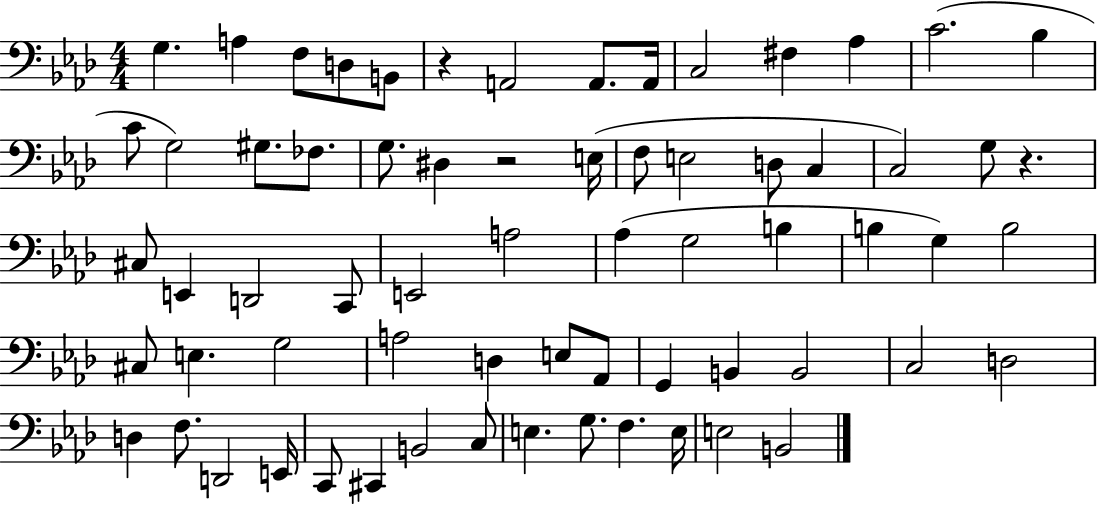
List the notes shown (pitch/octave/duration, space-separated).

G3/q. A3/q F3/e D3/e B2/e R/q A2/h A2/e. A2/s C3/h F#3/q Ab3/q C4/h. Bb3/q C4/e G3/h G#3/e. Fb3/e. G3/e. D#3/q R/h E3/s F3/e E3/h D3/e C3/q C3/h G3/e R/q. C#3/e E2/q D2/h C2/e E2/h A3/h Ab3/q G3/h B3/q B3/q G3/q B3/h C#3/e E3/q. G3/h A3/h D3/q E3/e Ab2/e G2/q B2/q B2/h C3/h D3/h D3/q F3/e. D2/h E2/s C2/e C#2/q B2/h C3/e E3/q. G3/e. F3/q. E3/s E3/h B2/h